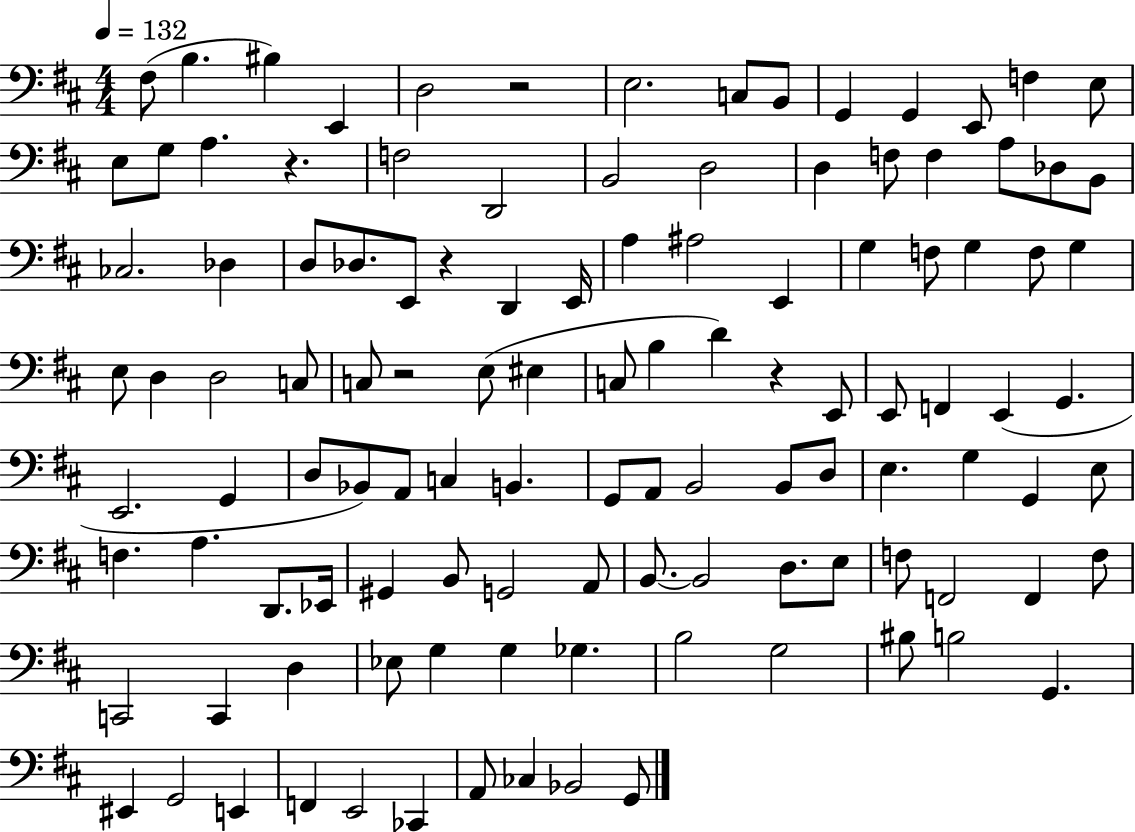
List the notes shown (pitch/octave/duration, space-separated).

F#3/e B3/q. B#3/q E2/q D3/h R/h E3/h. C3/e B2/e G2/q G2/q E2/e F3/q E3/e E3/e G3/e A3/q. R/q. F3/h D2/h B2/h D3/h D3/q F3/e F3/q A3/e Db3/e B2/e Cb3/h. Db3/q D3/e Db3/e. E2/e R/q D2/q E2/s A3/q A#3/h E2/q G3/q F3/e G3/q F3/e G3/q E3/e D3/q D3/h C3/e C3/e R/h E3/e E#3/q C3/e B3/q D4/q R/q E2/e E2/e F2/q E2/q G2/q. E2/h. G2/q D3/e Bb2/e A2/e C3/q B2/q. G2/e A2/e B2/h B2/e D3/e E3/q. G3/q G2/q E3/e F3/q. A3/q. D2/e. Eb2/s G#2/q B2/e G2/h A2/e B2/e. B2/h D3/e. E3/e F3/e F2/h F2/q F3/e C2/h C2/q D3/q Eb3/e G3/q G3/q Gb3/q. B3/h G3/h B#3/e B3/h G2/q. E#2/q G2/h E2/q F2/q E2/h Cb2/q A2/e Cb3/q Bb2/h G2/e